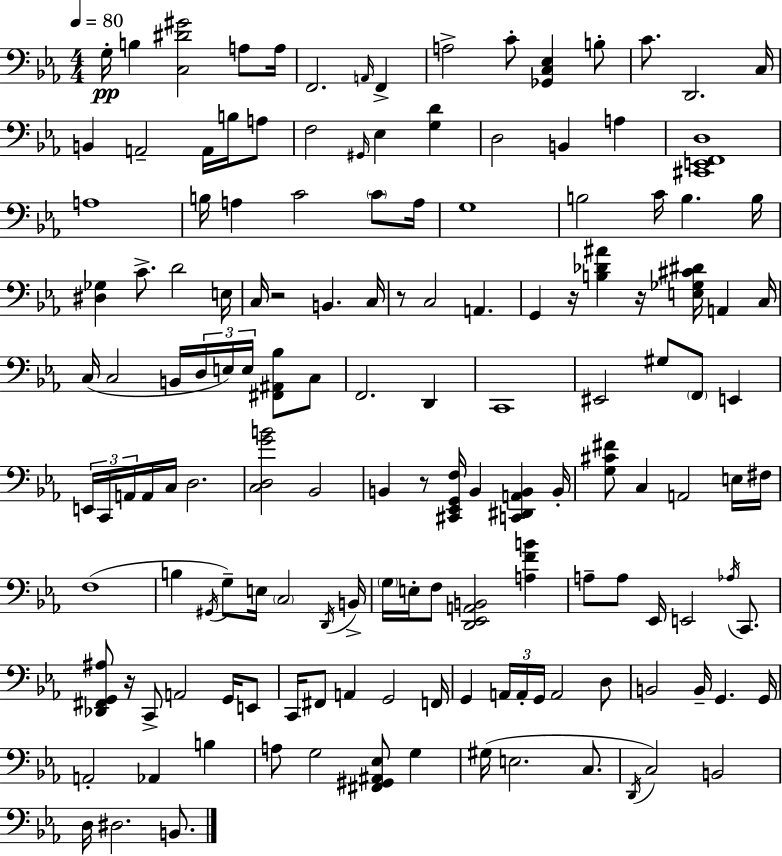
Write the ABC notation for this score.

X:1
T:
M:4/4
L:1/8
Q:1/4=80
K:Eb clef=bass
!pp!.G,/2 =B,2 [C,^D^G]4 =A, =A,/2 | F,,6 {=A,,/2} !accent!F,,2 | !accent!=A,4 .C [_G,,C,E,]2 .=B, | C3/2 D,,6 C,/2 |
=B,,2 !tenuto!=A,,4 =A,,/2 =B,/2 =A, | F,4 {^G,,/2} E,2 [=G,D]2 | D,4 =B,,2 =A,2 | [^C,,=E,,F,,D,]8 |
=A,8 | =B,/2 =A,2 C4 C =A,/2 | G,8 | =B,4 C/2 =B,3 =B,/2 |
[^D,_G,]2 !accent!C3/2 =D4 =E,/2 | C,/2 z4 =B,,3 C,/2 | z C,4 =A,,3 | G,,2 z/2 [=B,_D^A]2 z/2 [=E,_G,^C^D]/2 =A,,2 =C,/2 |
(C,/2 C,4 =B,,/2 (3D,/2 =E,/2) =E,/2 [^F,,^A,,_B,] C, | F,,6 D,,2 | C,,8 | ^E,,4 ^G, F,, =E,,2 |
(3=E,,/2 C,,/2 =A,,/2 =A,,/2 C,/2 D,6 | [C,D,G=B]4 _B,,4 | =B,,2 z [^C,,E,,G,,F,]/2 =B,,2 [=C,,^D,,=A,,=B,,]2 .=B,,/2 | [G,^C^F] =C,2 =A,,4 =E,/2 ^F,/2 |
(F,8 | =B,2 {/^G,,/2} !tenuto!=G,) =E,/2 C,4 {/D,,/2} !accent!=B,,/2 | G,/2 .=E,/2 F, [D,,_E,,=A,,=B,,]4 [=A,F=B]2 | !tenuto!=A, =A, E,,/2 =E,,4 {/_A,/2} C,,3/2 |
[_D,,^F,,G,,^A,] z/2 !accent!C,, =A,,4 G,,/2 =E,, | C,,/2 ^F,, =A,,2 G,,4 =F,,/2 | G,,2 (3=A,,/2 .=A,,/2 G,,/2 =A,,4 D, | =B,,4 !tenuto!=B,,/2 G,,3 G,,/2 |
.=A,,4 _A,,2 =B,2 | =A, G,4 [^F,,^G,,^A,,E,] =G,2 | (^G,/2 =E,6 C,3/2 | {/D,,/2} C,4) =B,,4 |
D,/2 ^D,6 =B,,3/2 |]